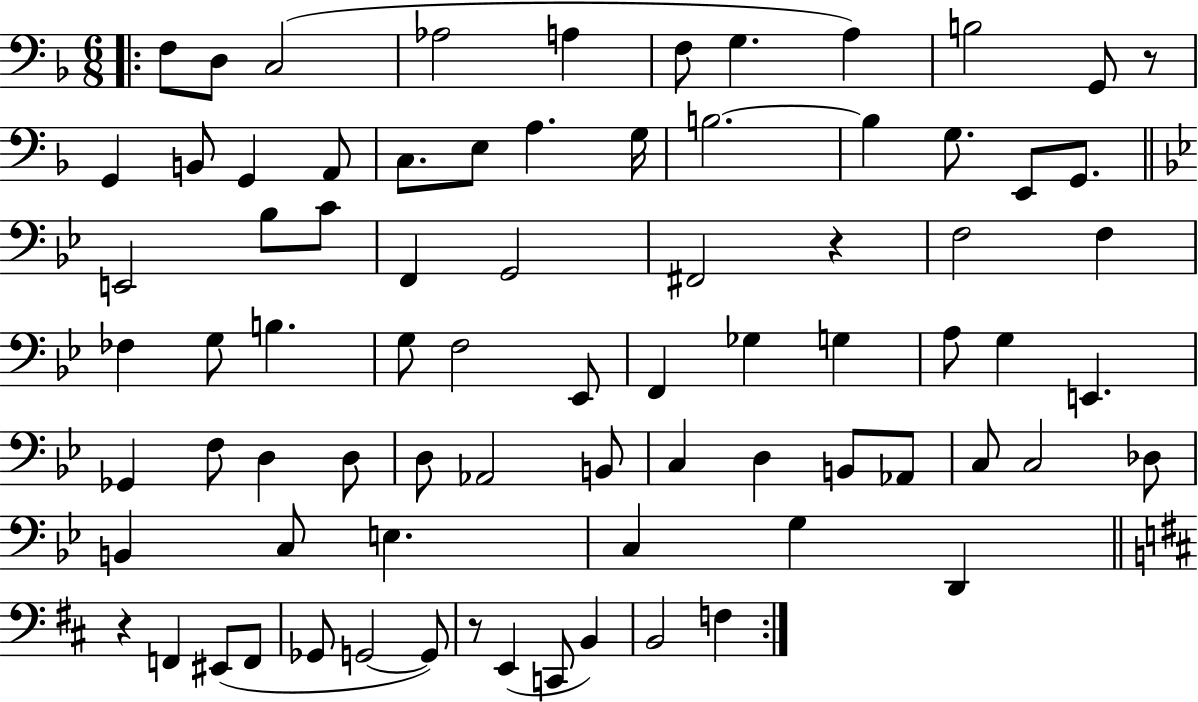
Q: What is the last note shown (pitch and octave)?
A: F3